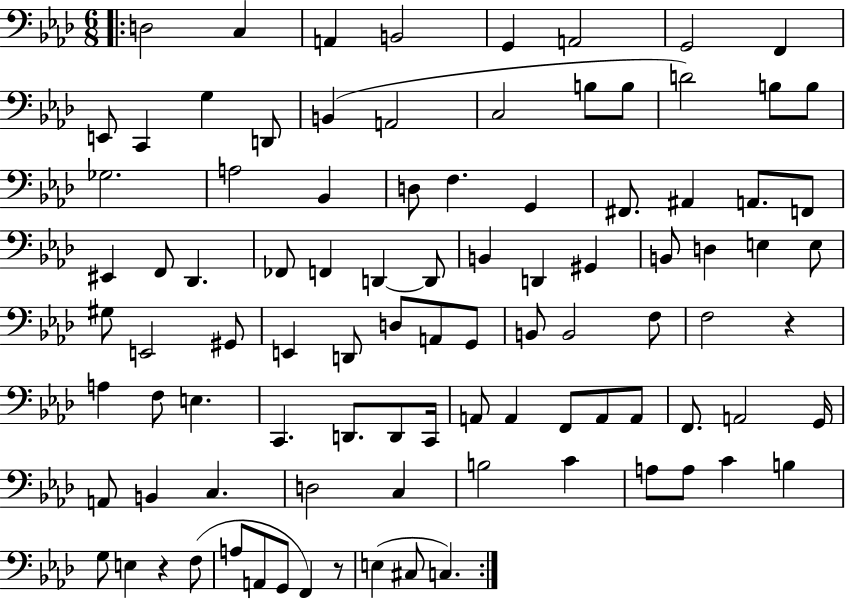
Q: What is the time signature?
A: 6/8